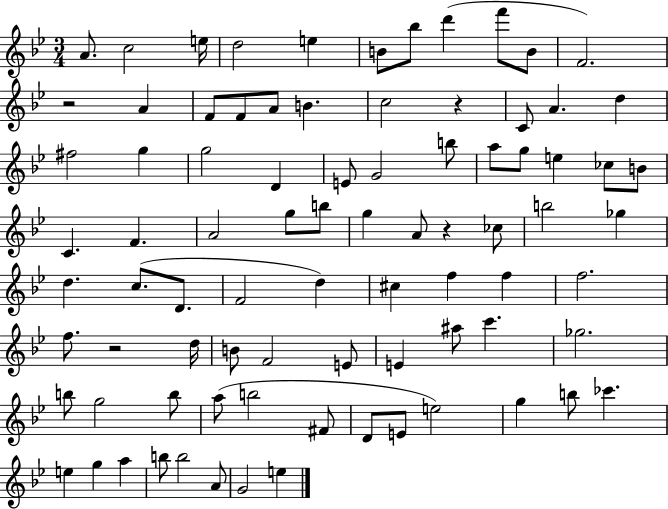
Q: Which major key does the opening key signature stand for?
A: Bb major